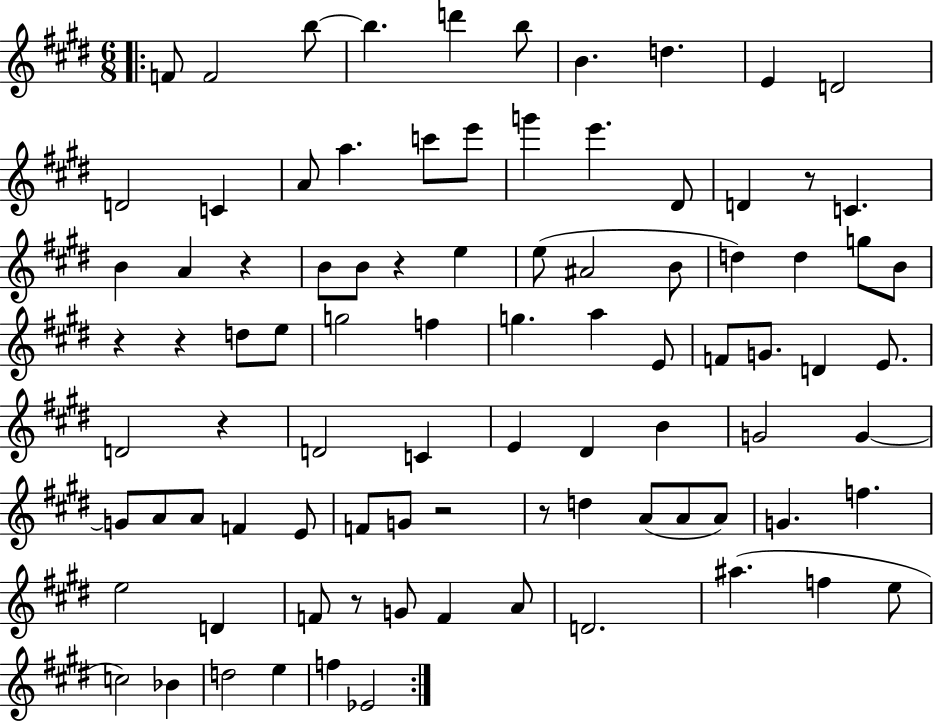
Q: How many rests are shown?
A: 9